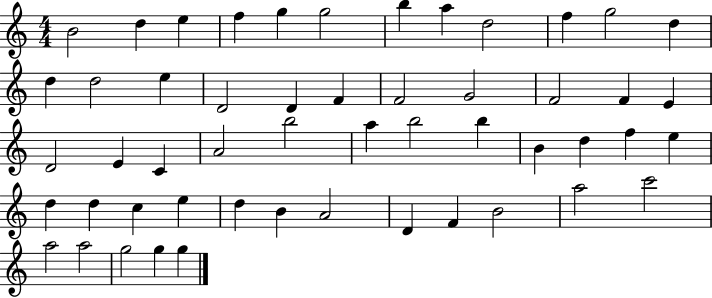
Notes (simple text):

B4/h D5/q E5/q F5/q G5/q G5/h B5/q A5/q D5/h F5/q G5/h D5/q D5/q D5/h E5/q D4/h D4/q F4/q F4/h G4/h F4/h F4/q E4/q D4/h E4/q C4/q A4/h B5/h A5/q B5/h B5/q B4/q D5/q F5/q E5/q D5/q D5/q C5/q E5/q D5/q B4/q A4/h D4/q F4/q B4/h A5/h C6/h A5/h A5/h G5/h G5/q G5/q